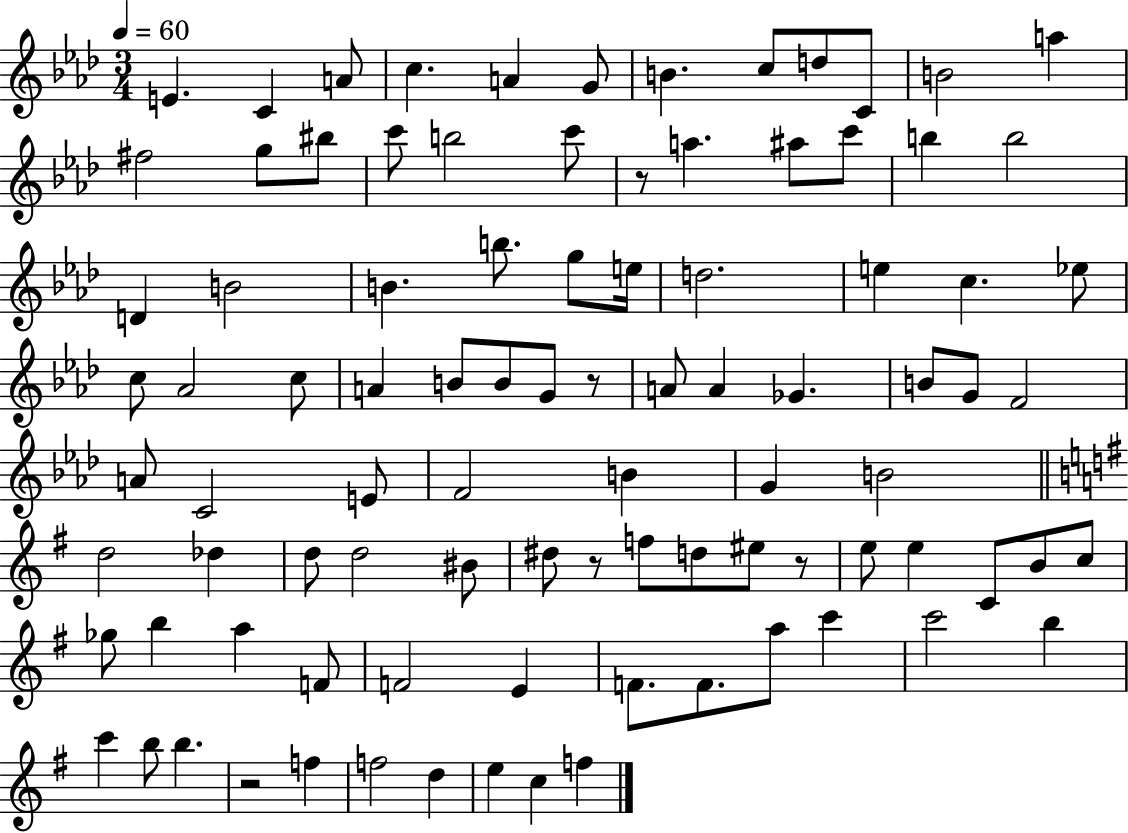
X:1
T:
M:3/4
L:1/8
Q:1/4=60
K:Ab
=E3 C2 =A | c3 =A2 G | =B3 c =d C | =B4 =a2 |
^f4 g ^b | c' =b4 c' | z =a3 ^a c' | =b2 =b4 |
=D2 =B4 | =B3 =b3/2 g =e/2 | =d6 | =e2 c3 _e |
c A4 c | =A2 =B =B G z | =A =A2 _G3 | =B G F4 |
=A C4 =E | F4 =B2 | G2 =B4 ||
K:G
d4 _d2 | d d4 ^B | ^d z =f =d ^e z | e e2 C B c |
_g b2 a2 =F | =F4 E2 | =F3/2 =F3/2 a c'2 | c'4 b2 |
c'2 b b3 | z4 =f2 | =f4 d2 | e2 c2 =f2 |]